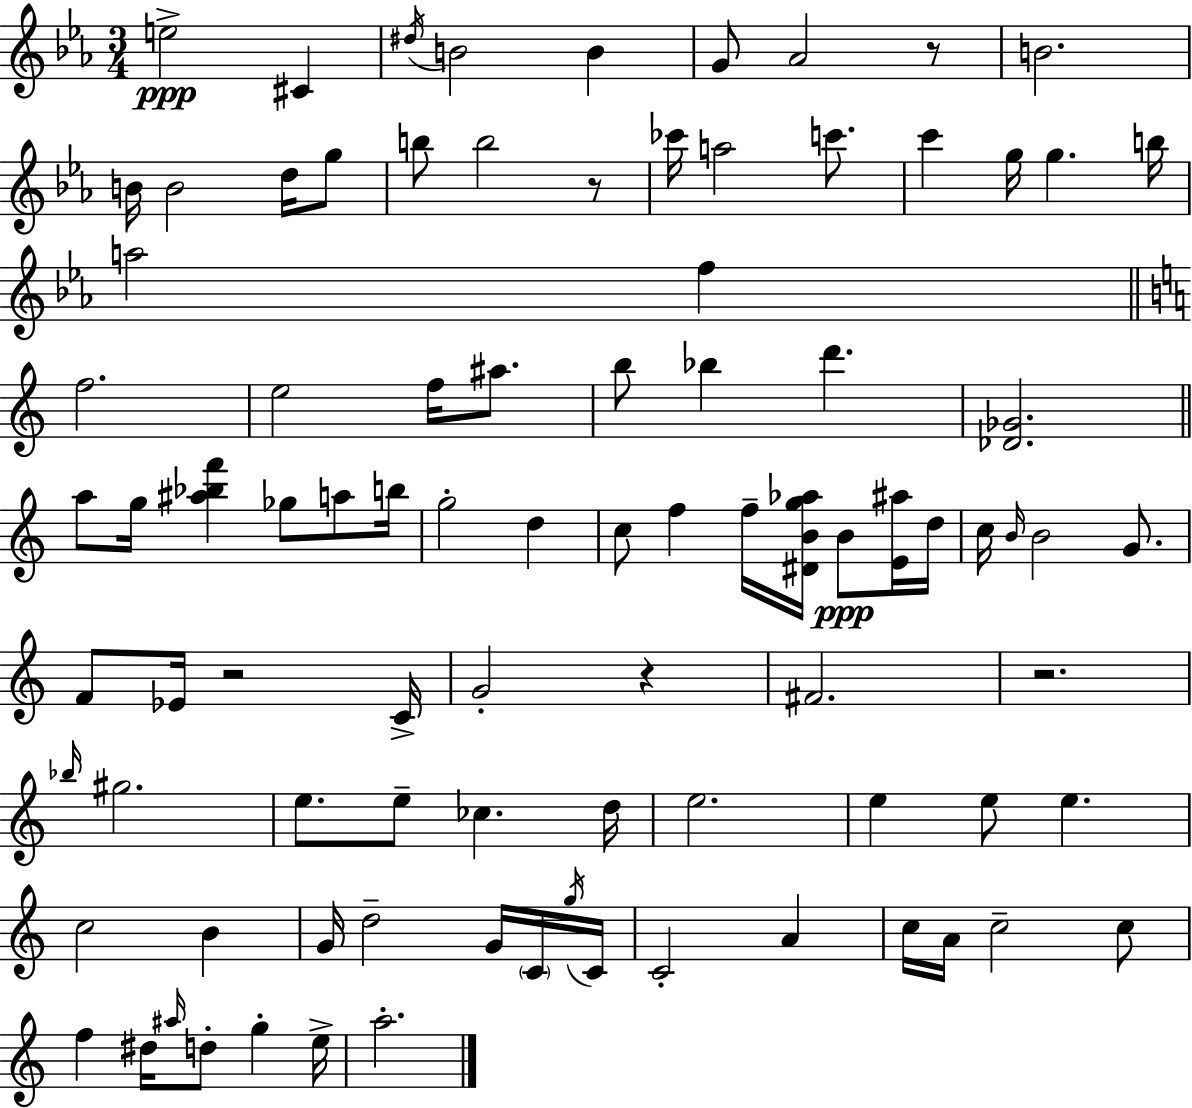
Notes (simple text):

E5/h C#4/q {D#5/s} B4/h B4/q G4/e Ab4/h R/e B4/h. B4/s B4/h D5/s G5/e B5/e B5/h R/e Cb6/s A5/h C6/e. C6/q G5/s G5/q. B5/s A5/h F5/q F5/h. E5/h F5/s A#5/e. B5/e Bb5/q D6/q. [Db4,Gb4]/h. A5/e G5/s [A#5,Bb5,F6]/q Gb5/e A5/e B5/s G5/h D5/q C5/e F5/q F5/s [D#4,B4,G5,Ab5]/s B4/e [E4,A#5]/s D5/s C5/s {B4/s} B4/h G4/e. F4/e Eb4/s R/h C4/s G4/h R/q F#4/h. R/h. {Bb5/s} G#5/h. E5/e. E5/e Cb5/q. D5/s E5/h. E5/q E5/e E5/q. C5/h B4/q G4/s D5/h G4/s C4/s {G5/s} C4/s C4/h A4/q C5/s A4/s C5/h C5/e F5/q D#5/s {A#5/s} D5/e G5/q E5/s A5/h.